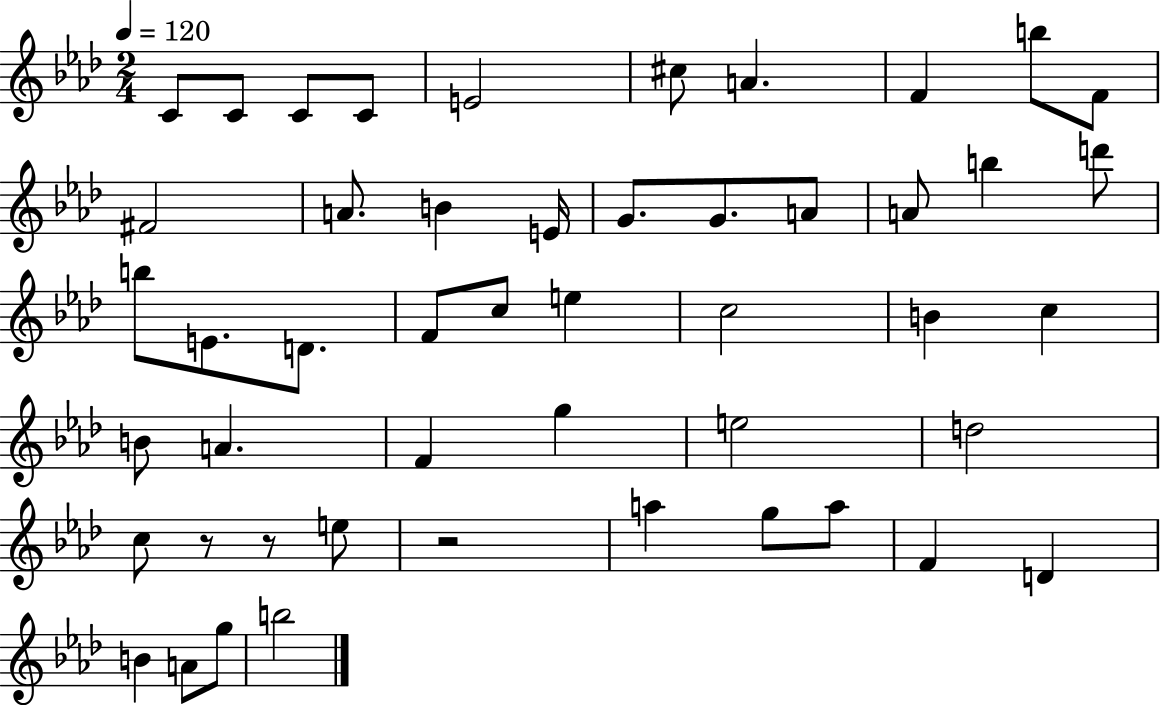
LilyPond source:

{
  \clef treble
  \numericTimeSignature
  \time 2/4
  \key aes \major
  \tempo 4 = 120
  c'8 c'8 c'8 c'8 | e'2 | cis''8 a'4. | f'4 b''8 f'8 | \break fis'2 | a'8. b'4 e'16 | g'8. g'8. a'8 | a'8 b''4 d'''8 | \break b''8 e'8. d'8. | f'8 c''8 e''4 | c''2 | b'4 c''4 | \break b'8 a'4. | f'4 g''4 | e''2 | d''2 | \break c''8 r8 r8 e''8 | r2 | a''4 g''8 a''8 | f'4 d'4 | \break b'4 a'8 g''8 | b''2 | \bar "|."
}